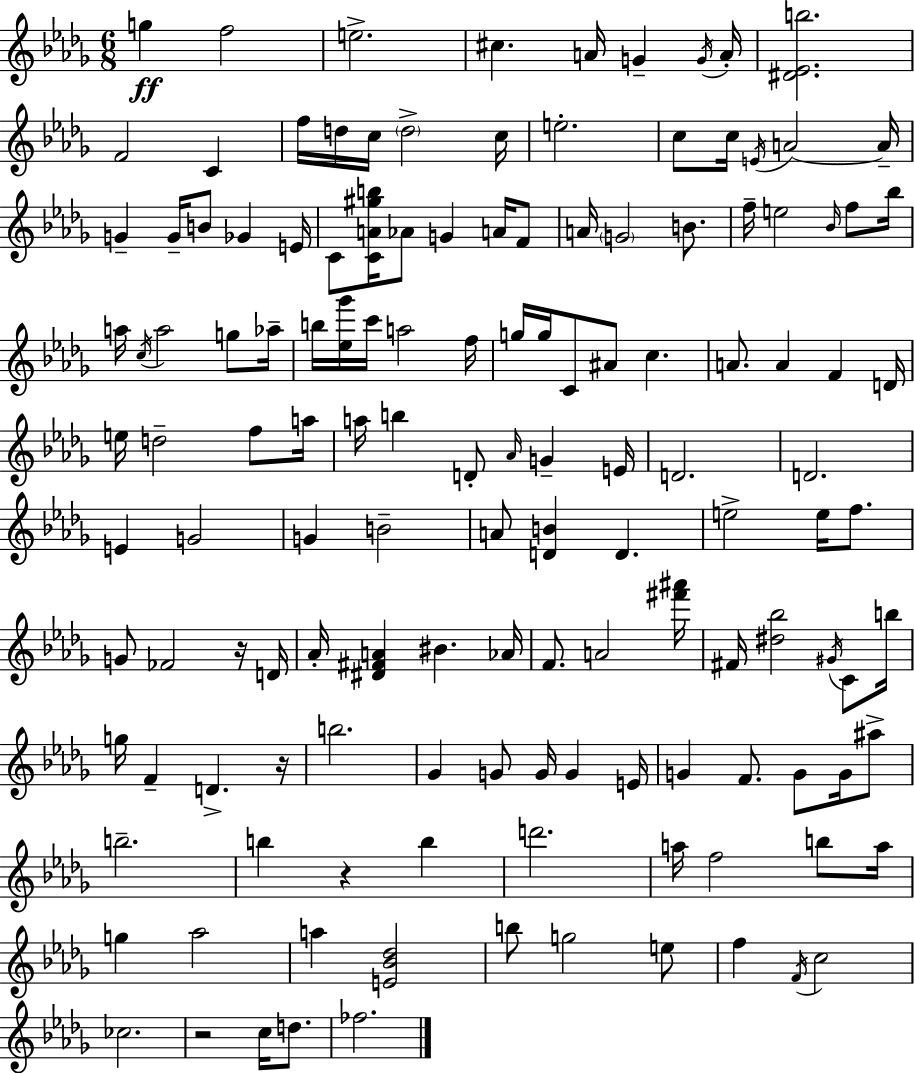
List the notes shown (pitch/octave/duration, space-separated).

G5/q F5/h E5/h. C#5/q. A4/s G4/q {G4/s} A4/s [D#4,Eb4,B5]/h. F4/h C4/q F5/s D5/s C5/s D5/h C5/s E5/h. C5/e C5/s {E4/s} A4/h A4/s G4/q G4/s B4/e Gb4/q E4/s C4/e [C4,A4,G#5,B5]/s Ab4/e G4/q A4/s F4/e A4/s G4/h B4/e. F5/s E5/h {Bb4/s} F5/e Bb5/s A5/s {C5/s} A5/h G5/e Ab5/s B5/s [Eb5,Gb6]/s C6/s A5/h F5/s G5/s G5/s C4/e A#4/e C5/q. A4/e. A4/q F4/q D4/s E5/s D5/h F5/e A5/s A5/s B5/q D4/e {Ab4/s} G4/q E4/s D4/h. D4/h. E4/q G4/h G4/q B4/h A4/e [D4,B4]/q D4/q. E5/h E5/s F5/e. G4/e Fb4/h R/s D4/s Ab4/s [D#4,F#4,A4]/q B#4/q. Ab4/s F4/e. A4/h [F#6,A#6]/s F#4/s [D#5,Bb5]/h {G#4/s} C4/e B5/s G5/s F4/q D4/q. R/s B5/h. Gb4/q G4/e G4/s G4/q E4/s G4/q F4/e. G4/e G4/s A#5/e B5/h. B5/q R/q B5/q D6/h. A5/s F5/h B5/e A5/s G5/q Ab5/h A5/q [E4,Bb4,Db5]/h B5/e G5/h E5/e F5/q {F4/s} C5/h Cb5/h. R/h C5/s D5/e. Fb5/h.